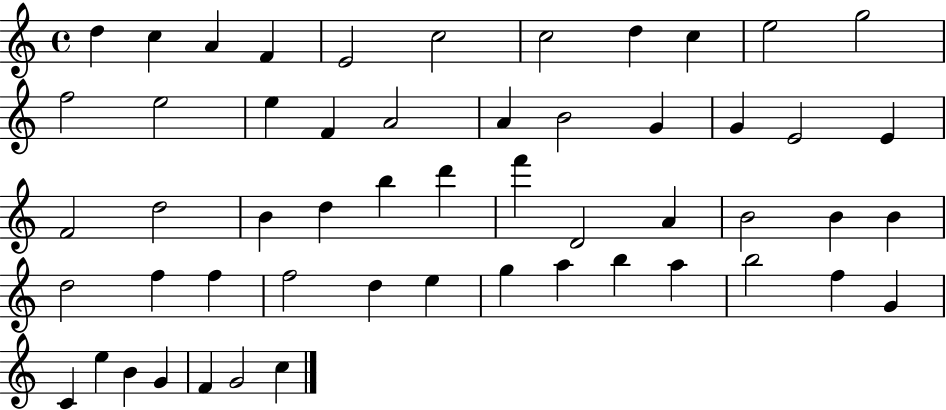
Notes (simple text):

D5/q C5/q A4/q F4/q E4/h C5/h C5/h D5/q C5/q E5/h G5/h F5/h E5/h E5/q F4/q A4/h A4/q B4/h G4/q G4/q E4/h E4/q F4/h D5/h B4/q D5/q B5/q D6/q F6/q D4/h A4/q B4/h B4/q B4/q D5/h F5/q F5/q F5/h D5/q E5/q G5/q A5/q B5/q A5/q B5/h F5/q G4/q C4/q E5/q B4/q G4/q F4/q G4/h C5/q